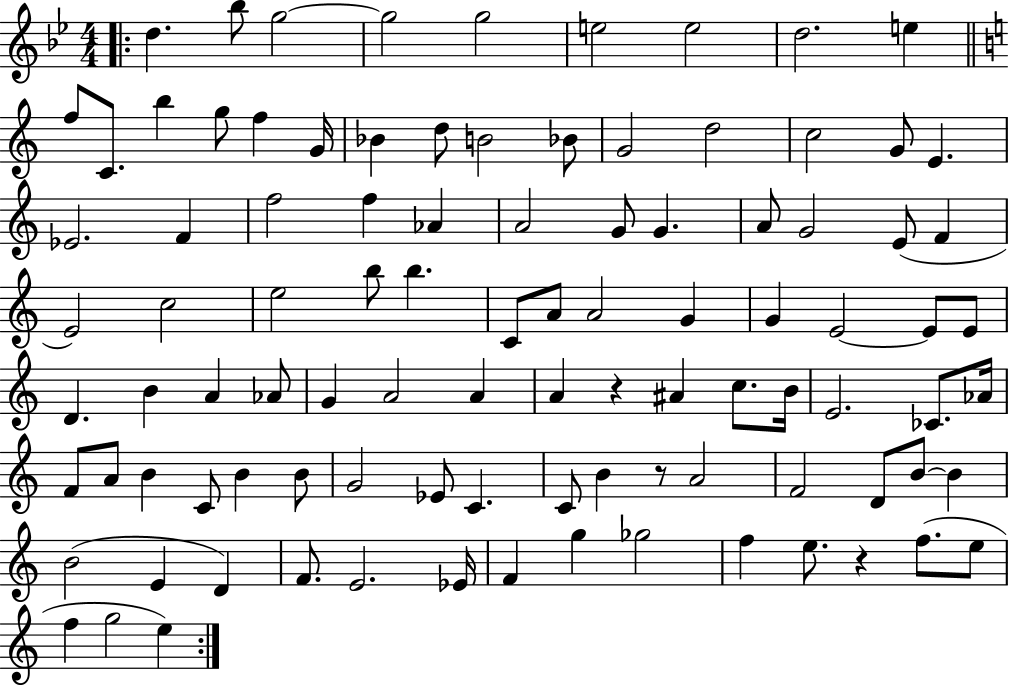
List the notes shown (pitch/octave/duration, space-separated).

D5/q. Bb5/e G5/h G5/h G5/h E5/h E5/h D5/h. E5/q F5/e C4/e. B5/q G5/e F5/q G4/s Bb4/q D5/e B4/h Bb4/e G4/h D5/h C5/h G4/e E4/q. Eb4/h. F4/q F5/h F5/q Ab4/q A4/h G4/e G4/q. A4/e G4/h E4/e F4/q E4/h C5/h E5/h B5/e B5/q. C4/e A4/e A4/h G4/q G4/q E4/h E4/e E4/e D4/q. B4/q A4/q Ab4/e G4/q A4/h A4/q A4/q R/q A#4/q C5/e. B4/s E4/h. Cb4/e. Ab4/s F4/e A4/e B4/q C4/e B4/q B4/e G4/h Eb4/e C4/q. C4/e B4/q R/e A4/h F4/h D4/e B4/e B4/q B4/h E4/q D4/q F4/e. E4/h. Eb4/s F4/q G5/q Gb5/h F5/q E5/e. R/q F5/e. E5/e F5/q G5/h E5/q